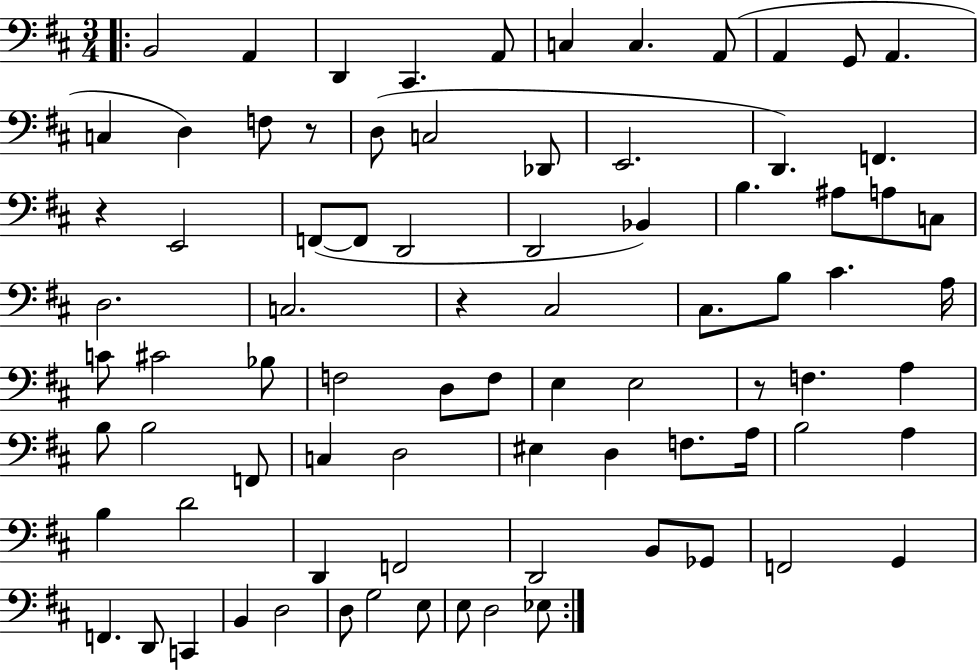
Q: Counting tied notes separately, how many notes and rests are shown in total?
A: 82